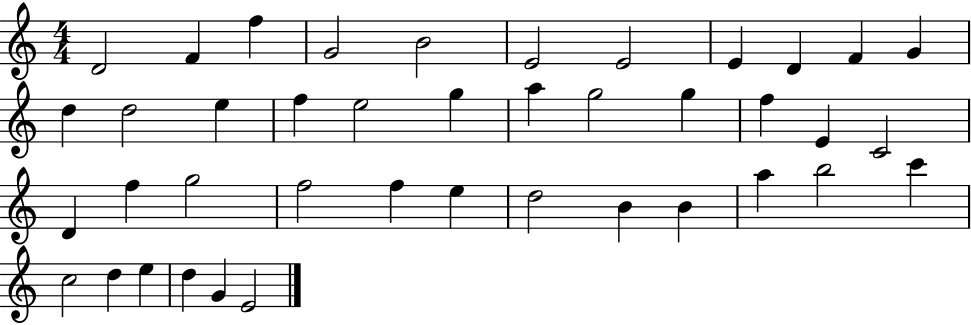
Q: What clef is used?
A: treble